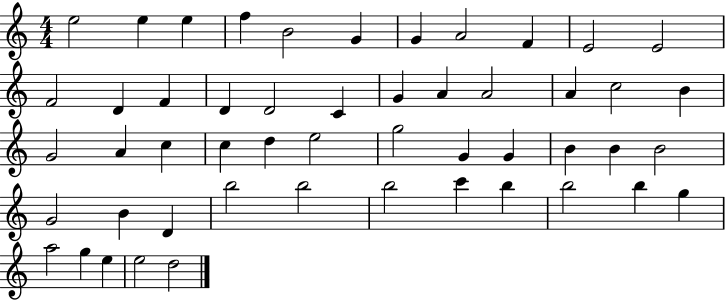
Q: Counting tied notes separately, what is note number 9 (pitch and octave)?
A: F4